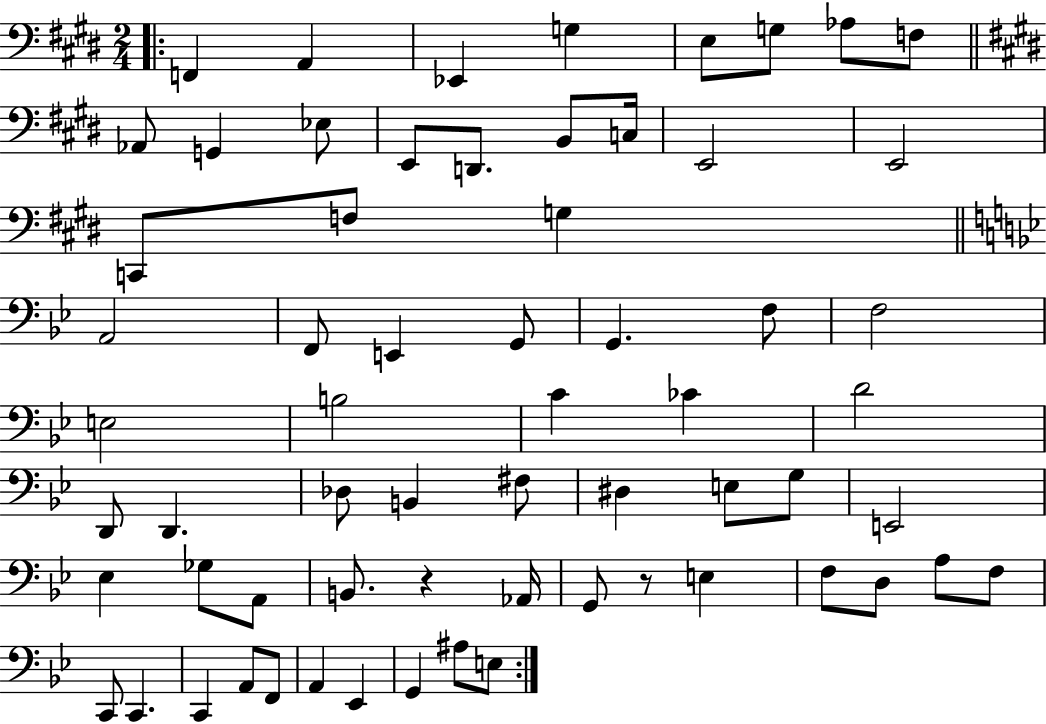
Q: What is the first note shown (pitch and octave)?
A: F2